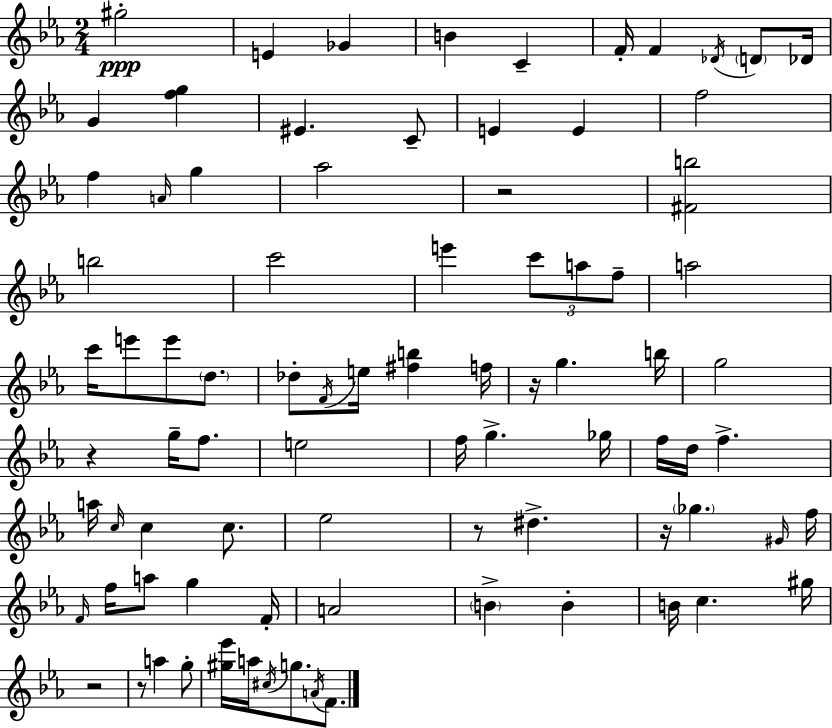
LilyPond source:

{
  \clef treble
  \numericTimeSignature
  \time 2/4
  \key c \minor
  gis''2-.\ppp | e'4 ges'4 | b'4 c'4-- | f'16-. f'4 \acciaccatura { des'16 } \parenthesize d'8 des'16 | \break g'4 <f'' g''>4 | eis'4. c'8-- | e'4 e'4 | f''2 | \break f''4 \grace { a'16 } g''4 | aes''2 | r2 | <fis' b''>2 | \break b''2 | c'''2 | e'''4 \tuplet 3/2 { c'''8 a''8 f''8-- } | a''2 | \break c'''16 e'''8 e'''8 \parenthesize d''8. | des''8-. \acciaccatura { f'16 } e''16 <fis'' b''>4 f''16 | r16 g''4. b''16 | g''2 | \break r4 g''16-- f''8. | e''2 | f''16 g''4.-> ges''16 | f''16 d''16 f''4.-> | \break a''16 \grace { c''16 } c''4 c''8. | ees''2 | r8 dis''4.-> | r16 \parenthesize ges''4. \grace { gis'16 } f''16 | \break \grace { f'16 } f''16 a''8 g''4 f'16-. | a'2 | \parenthesize b'4-> b'4-. | b'16 c''4. gis''16 | \break r2 | r8 a''4 g''8-. | <gis'' ees'''>16 a''16 \acciaccatura { cis''16 } g''8. \acciaccatura { a'16 } f'8. | \bar "|."
}